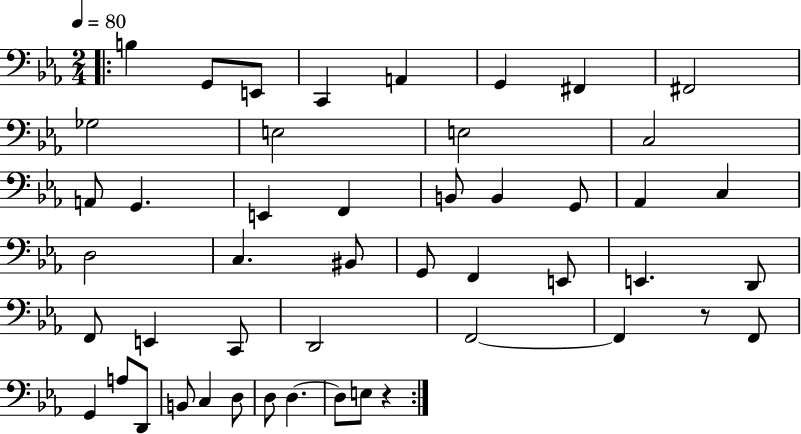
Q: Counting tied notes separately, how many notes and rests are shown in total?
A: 48